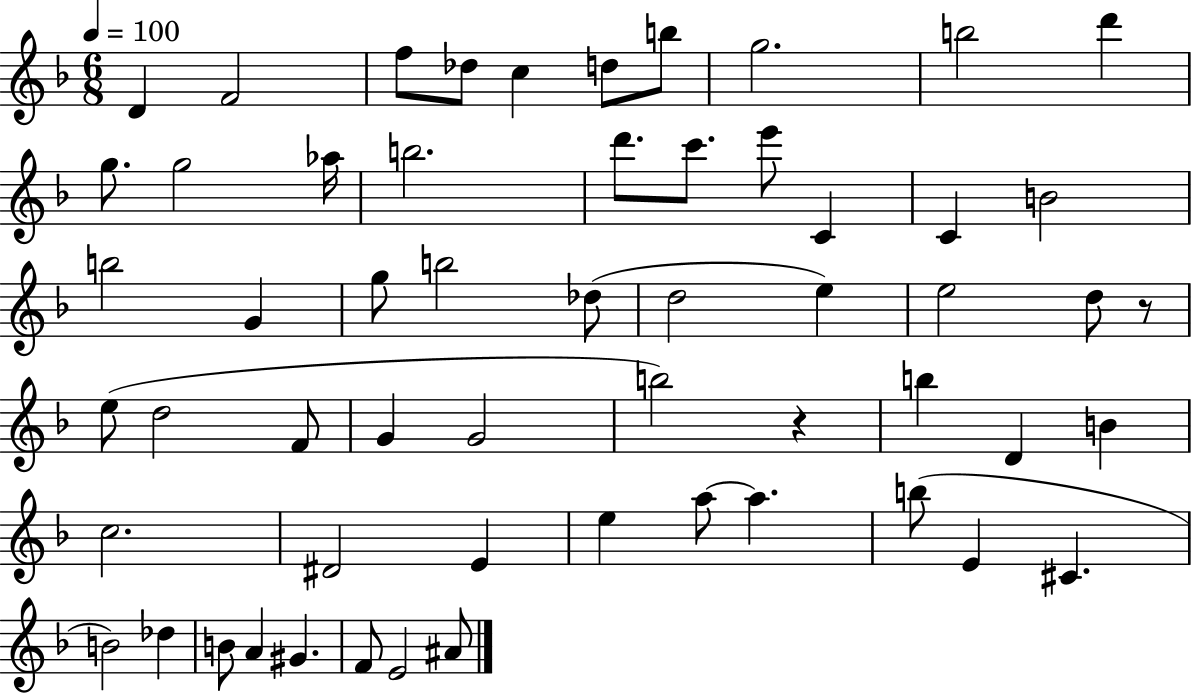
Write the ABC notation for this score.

X:1
T:
M:6/8
L:1/8
Q:1/4=100
K:F
D2 F4 | f _d c2 =d =b | g6 | =b4 d'2 |
g3/2 g4 _a/2 | =b6 | d'3/2 c'3/2 e' C2 | C2 =B4 |
=b4 G2 | g =b4 (_d | d4 e2) | e4 d z |
(e d4 F | G2 G4 | =b4) z2 | =b2 D2 =B2 |
c6 | ^D4 E2 | e2 a- a3 | (=b E2 ^C3 |
=B4) _d2 | =B A2 ^G3 | F E4 ^A |]